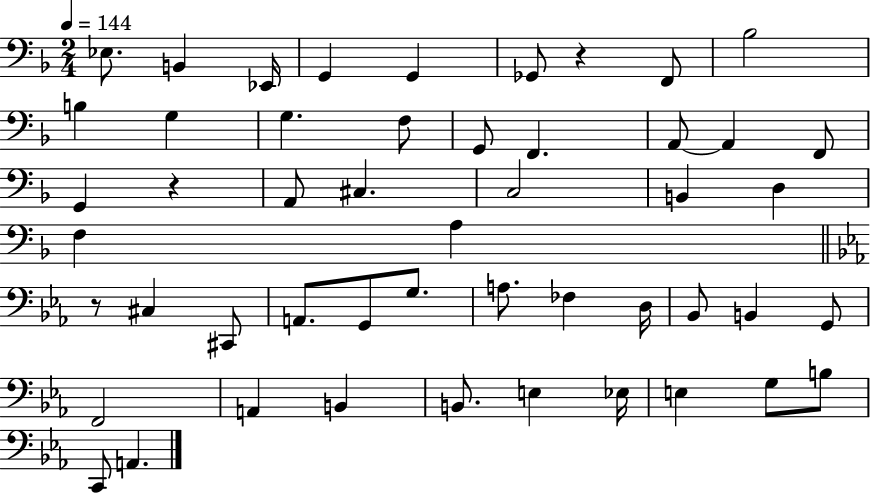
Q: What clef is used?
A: bass